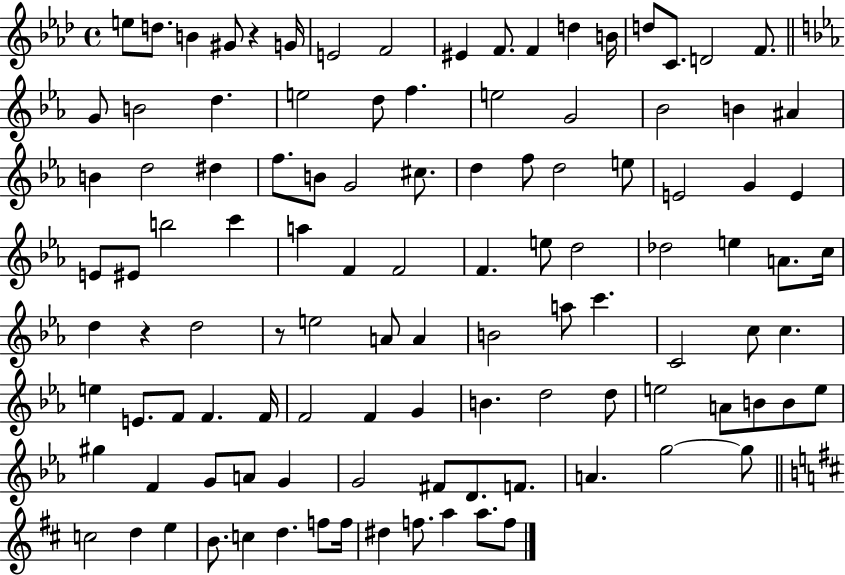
E5/e D5/e. B4/q G#4/e R/q G4/s E4/h F4/h E#4/q F4/e. F4/q D5/q B4/s D5/e C4/e. D4/h F4/e. G4/e B4/h D5/q. E5/h D5/e F5/q. E5/h G4/h Bb4/h B4/q A#4/q B4/q D5/h D#5/q F5/e. B4/e G4/h C#5/e. D5/q F5/e D5/h E5/e E4/h G4/q E4/q E4/e E#4/e B5/h C6/q A5/q F4/q F4/h F4/q. E5/e D5/h Db5/h E5/q A4/e. C5/s D5/q R/q D5/h R/e E5/h A4/e A4/q B4/h A5/e C6/q. C4/h C5/e C5/q. E5/q E4/e. F4/e F4/q. F4/s F4/h F4/q G4/q B4/q. D5/h D5/e E5/h A4/e B4/e B4/e E5/e G#5/q F4/q G4/e A4/e G4/q G4/h F#4/e D4/e. F4/e. A4/q. G5/h G5/e C5/h D5/q E5/q B4/e. C5/q D5/q. F5/e F5/s D#5/q F5/e. A5/q A5/e. F5/e